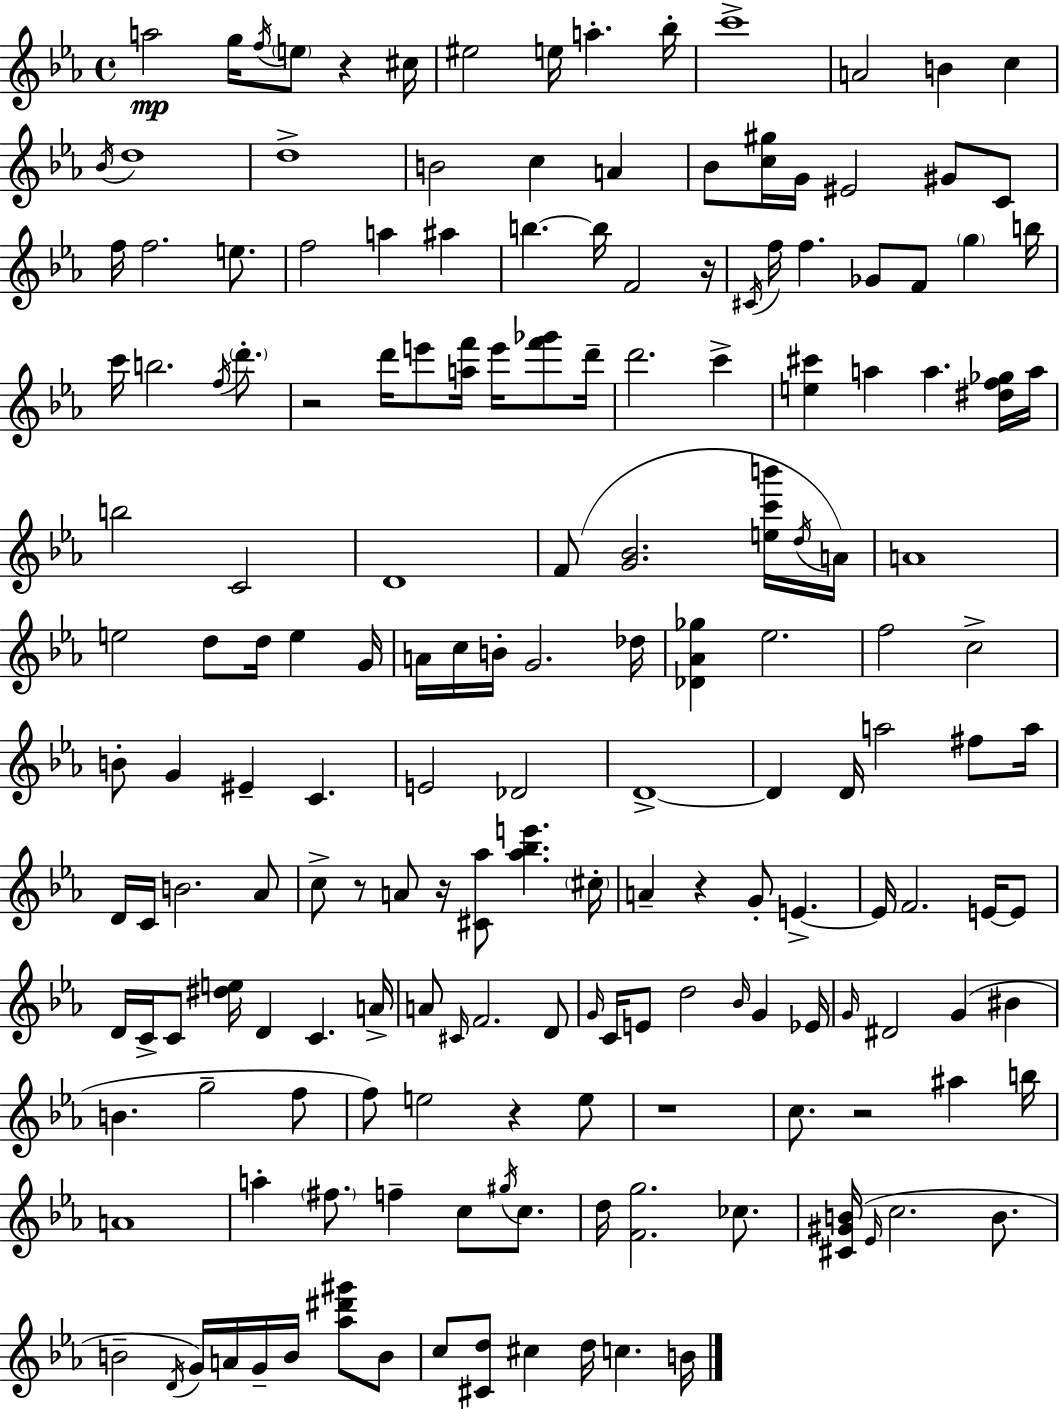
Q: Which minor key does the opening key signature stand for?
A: C minor